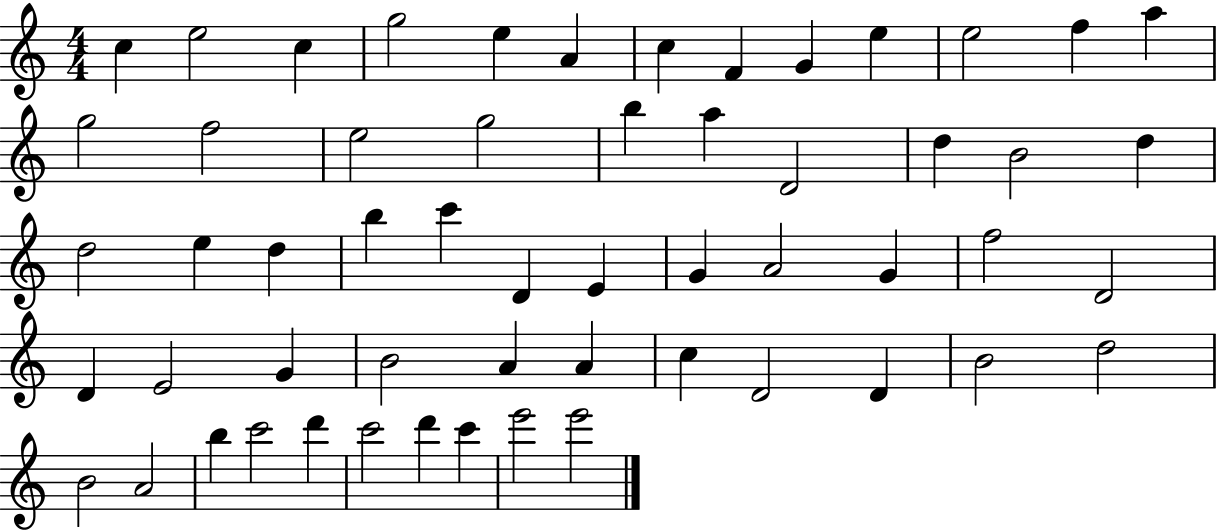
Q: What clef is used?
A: treble